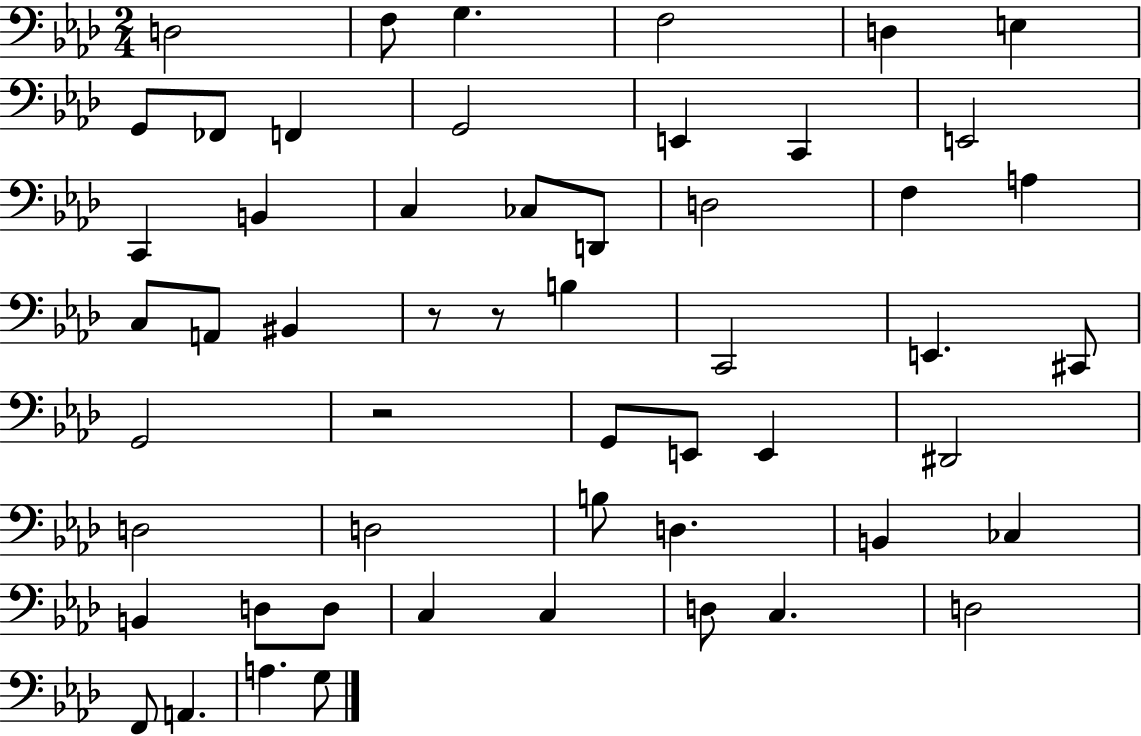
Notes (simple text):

D3/h F3/e G3/q. F3/h D3/q E3/q G2/e Fb2/e F2/q G2/h E2/q C2/q E2/h C2/q B2/q C3/q Cb3/e D2/e D3/h F3/q A3/q C3/e A2/e B#2/q R/e R/e B3/q C2/h E2/q. C#2/e G2/h R/h G2/e E2/e E2/q D#2/h D3/h D3/h B3/e D3/q. B2/q Cb3/q B2/q D3/e D3/e C3/q C3/q D3/e C3/q. D3/h F2/e A2/q. A3/q. G3/e